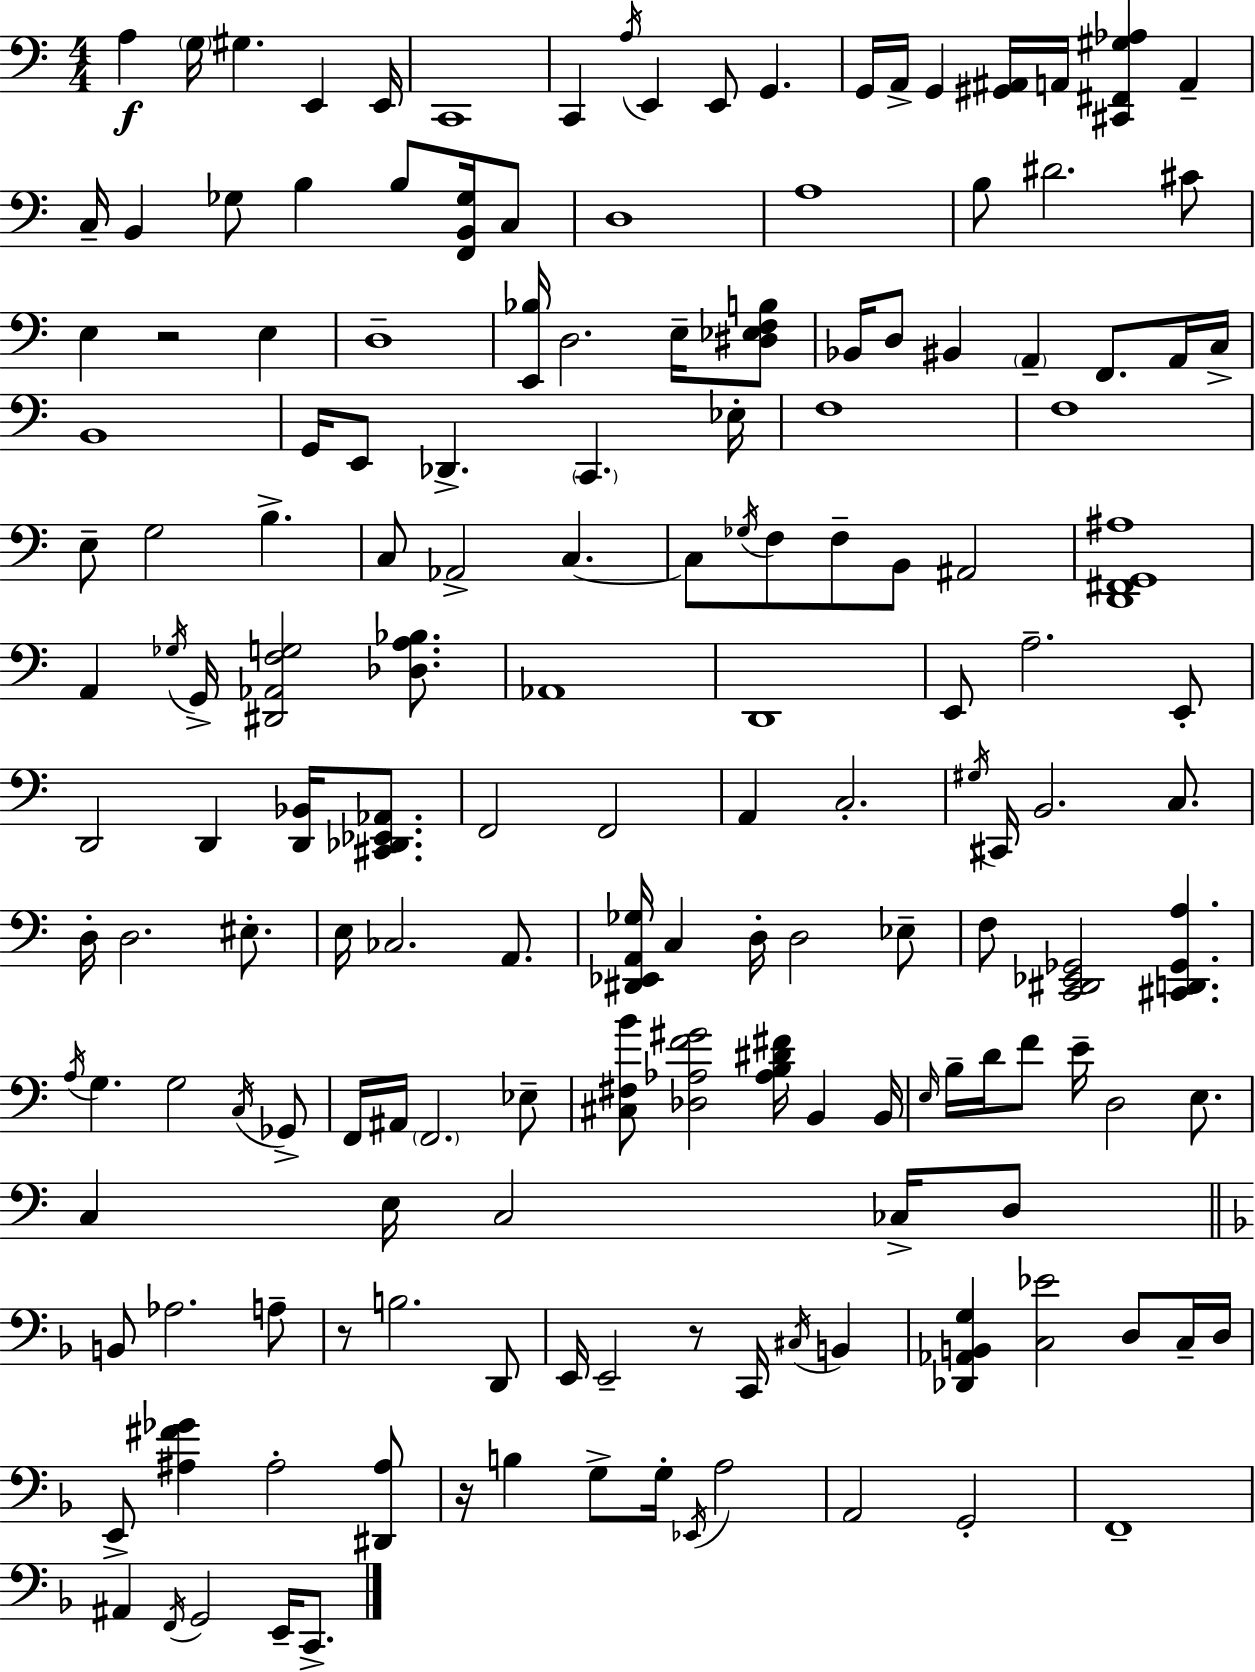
X:1
T:
M:4/4
L:1/8
K:Am clef=bass
!f!A,2 G,/2 ^G,3 E,,2 E,,/2 | C,,8 | C,,2 {/A,/2} E,,2 E,, G,,3 | G,,/2 !accent!A,,/2 G,,2 [^G,,^A,,]/2 =A,,/2 [^C,,^F,,^G,_A,]2 !tenuto!=A,,2 |
!tenuto!C,/2 B,,2 _G, B,2 B, [F,,B,,_G,]/2 C, | D,8 | A,8 | B, ^D6 ^C |
E,2 z4 E,2 | !tenuto!D,8 | [E,,_B,]/2 D,6 !tenuto!E,/2 [^D,_E,F,=B,] | _B,,/2 D, ^B,,2 !tenuto!A,,2 F,,3/2 A,,/2 !accent!C,/2 |
B,,8 | G,,/2 E,, !accent!_D,,3 C,,3 ._E,/2 | F,8 | F,8 |
!tenuto!E, G,4 !accent!B,3 | C, !accent!_A,,4 C,3- | C, {/_G,/2} F, !tenuto!F, B,, ^A,,4 | [D,,^F,,G,,^A,]8 |
A,,2 {/_G,/2} !accent!=G,,/2 [^D,,_A,,F,=G,]4 [_D,=A,_B,]3/2 | _A,,8 | D,,8 | E,, !tenuto!A,6 .E,, |
D,,4 D,,2 [D,,_B,,]/2 [^C,,_D,,_E,,_A,,]3/2 | F,,4 F,,4 | A,,2 .C,6 | {/^G,/2} ^C,,/2 B,,6 =C,3/2 |
.D,/2 D,6 .^E,3/2 | E,/2 _C,6 A,,3/2 | [^D,,_E,,A,,_G,]/2 C,2 .=D,/2 =D,4 !tenuto!_E, | F, [C,,^D,,_E,,_G,,]4 [^C,,=D,,_G,,A,]3 |
{/A,/2} G,3 G,4 {/C,/2} !accent!_G,, | F,,/2 ^A,,/2 F,,6 !tenuto!_E, | [^C,^F,B] [_D,_A,=F^G]4 [_A,B,^D^F]/2 B,,2 B,,/2 | {E,/2} !tenuto!B,/2 D/2 F !tenuto!E/2 D,4 E,3/2 |
C,2 E,/2 C,4 !accent!_C,/2 D, ||
K:F clef=bass
=B,, _A,6 !tenuto!=A, | z =B,6 D,, | E,,/2 !tenuto!E,,4 z C,,/2 {/^C,/2} =B,,2 | [_D,,_A,,=B,,G,]2 [C,_E]4 =D, !tenuto!C,/2 =D,/2 |
!accent!E,, [^A,^F_G]2 .^A,4 [^D,,^A,] | z/2 =B,2 !accent!G, .G,/2 {/_E,,/2} A,4 | A,,4 .G,,4 | !tenuto!F,,8 |
^A,,2 {/F,,/2} G,,4 !tenuto!E,,/2 !accent!C,,3/2 |]